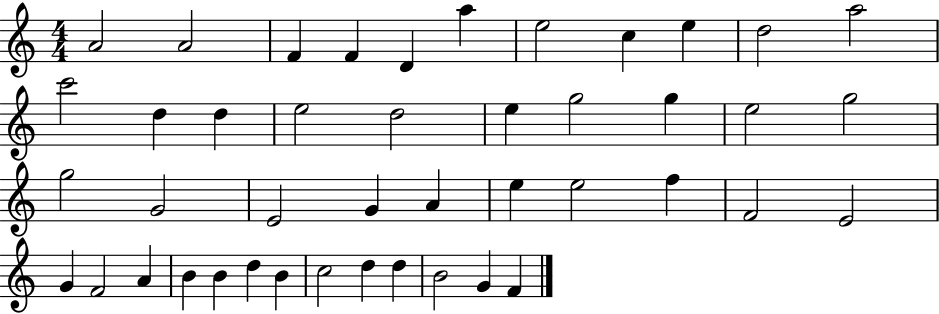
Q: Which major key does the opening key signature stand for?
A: C major